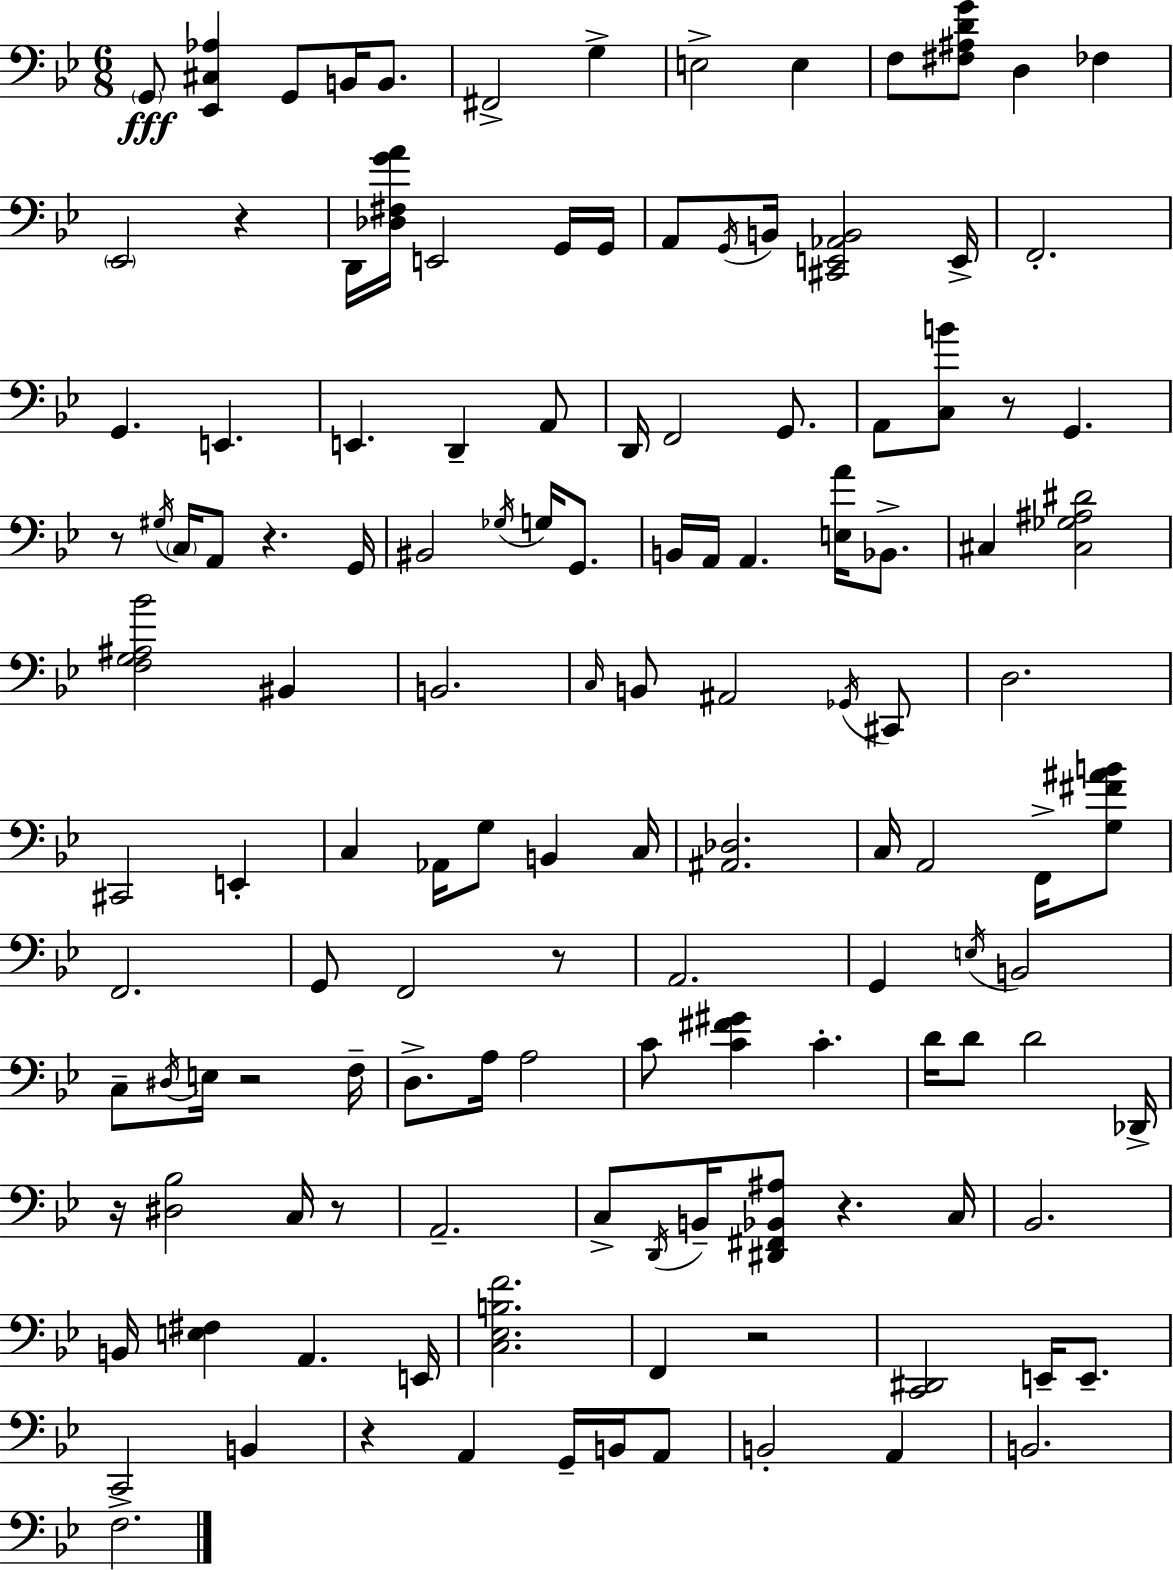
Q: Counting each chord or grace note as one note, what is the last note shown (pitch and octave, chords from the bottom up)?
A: F3